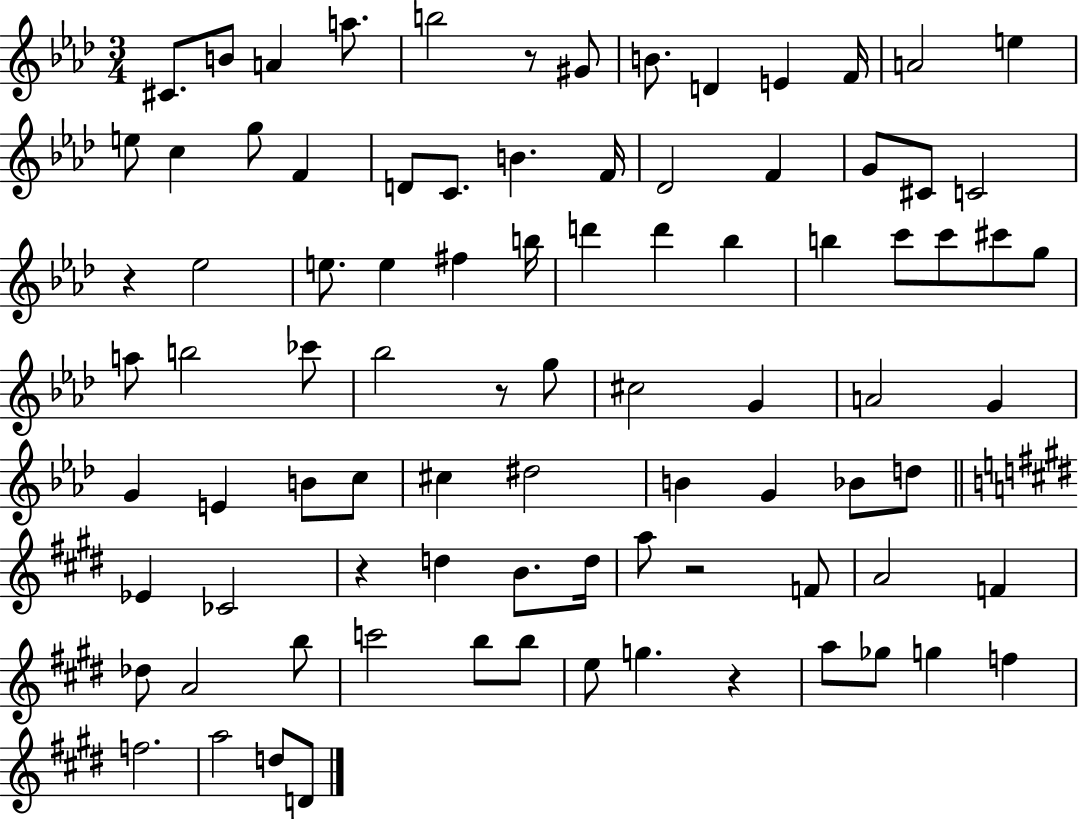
{
  \clef treble
  \numericTimeSignature
  \time 3/4
  \key aes \major
  cis'8. b'8 a'4 a''8. | b''2 r8 gis'8 | b'8. d'4 e'4 f'16 | a'2 e''4 | \break e''8 c''4 g''8 f'4 | d'8 c'8. b'4. f'16 | des'2 f'4 | g'8 cis'8 c'2 | \break r4 ees''2 | e''8. e''4 fis''4 b''16 | d'''4 d'''4 bes''4 | b''4 c'''8 c'''8 cis'''8 g''8 | \break a''8 b''2 ces'''8 | bes''2 r8 g''8 | cis''2 g'4 | a'2 g'4 | \break g'4 e'4 b'8 c''8 | cis''4 dis''2 | b'4 g'4 bes'8 d''8 | \bar "||" \break \key e \major ees'4 ces'2 | r4 d''4 b'8. d''16 | a''8 r2 f'8 | a'2 f'4 | \break des''8 a'2 b''8 | c'''2 b''8 b''8 | e''8 g''4. r4 | a''8 ges''8 g''4 f''4 | \break f''2. | a''2 d''8 d'8 | \bar "|."
}